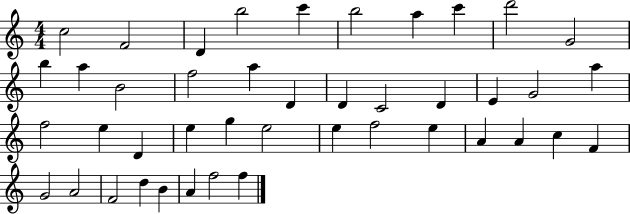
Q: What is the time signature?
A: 4/4